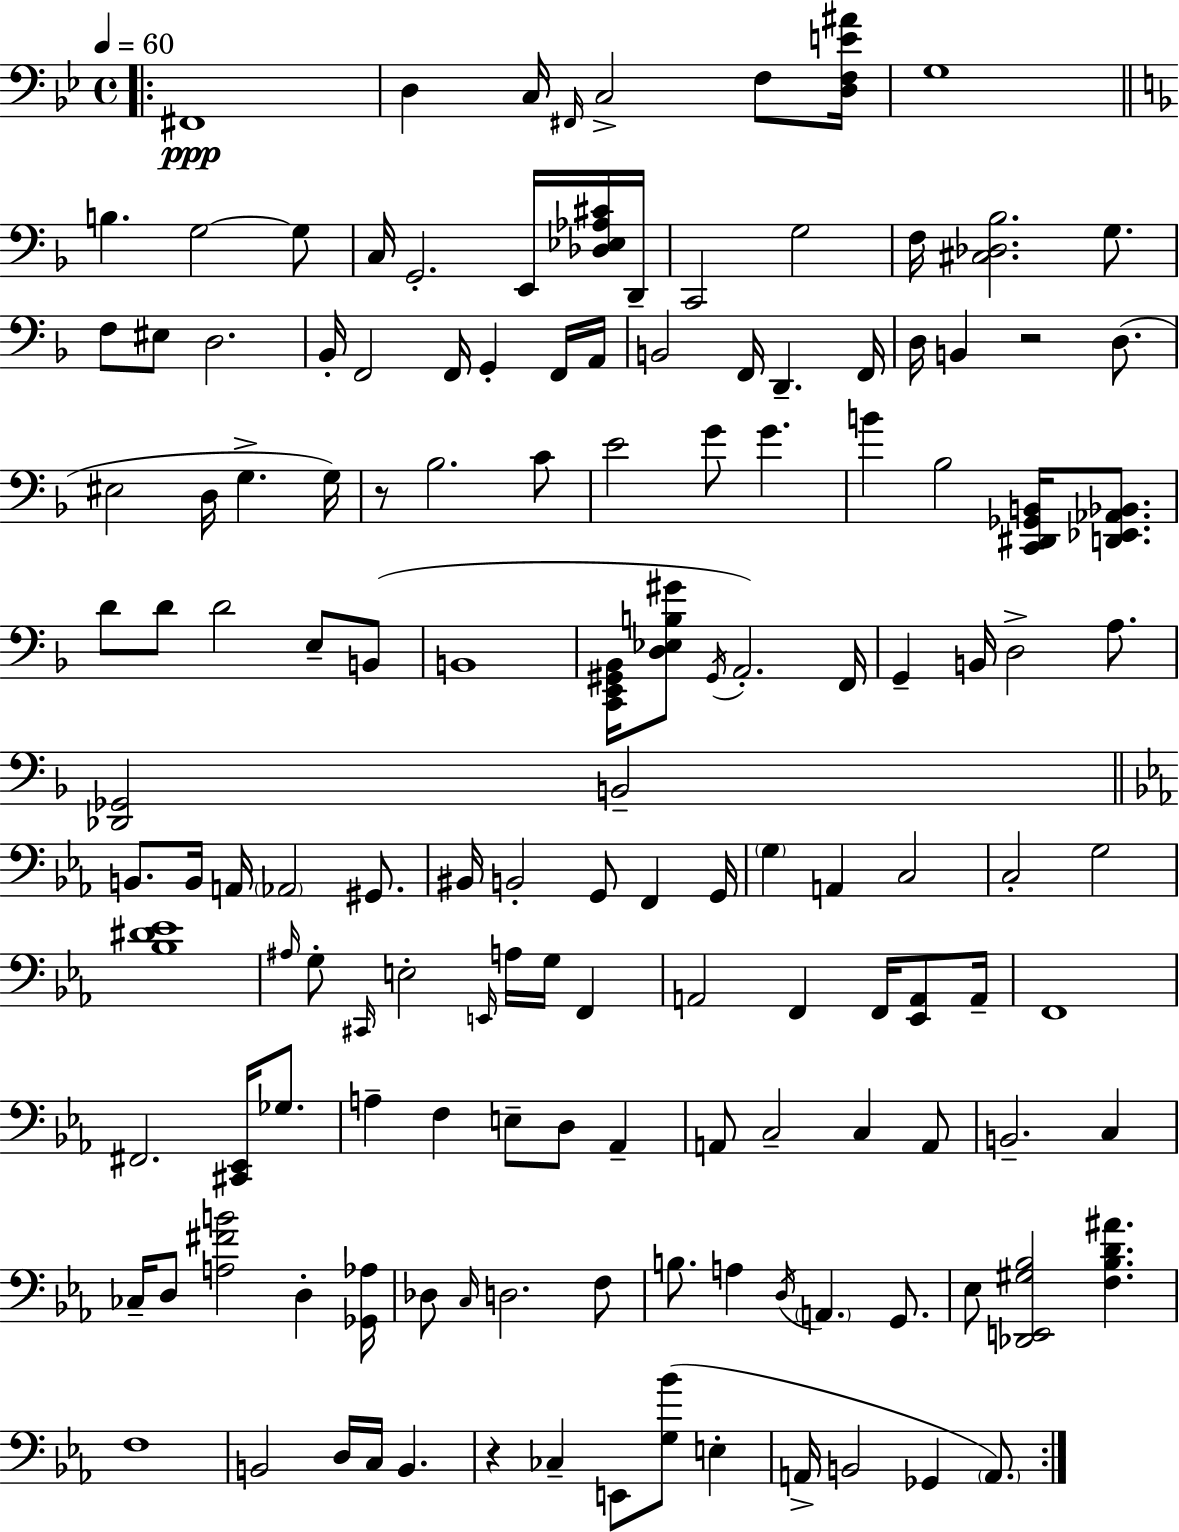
X:1
T:
M:C
L:1/8
Q:1/4=60
K:Bb clef=bass
|: !ppp!^F,,8 | D,2 C,/2 {^F,,/2} !accent!C,4 =F, [D,=F,=E^A]/2 | G,8 ||
K:Dm clef=bass
=B,3 G,4- G, | C,/2 .G,,6 E,,/2 [_D,_E,_A,^C]/2 !tenuto!=D,,/2 | C,,4 G,4 | F,/2 [^C,_D,B,]6 G,3/2 |
F, ^E, D,6 | .B,,/2 F,,4 F,,/2 .G,,2 F,,/2 A,,/2 | =B,,4 F,,/2 !tenuto!D,,3 F,,/2 | D,/2 =B,,2 z4 (D,3/2 |
^E,4 D,/2 !accent!G,3 G,/2) | z B,6 C | E4 G G3 | =B2 _B,4 [C,,^D,,_G,,=B,,]/2 [=D,,_E,,_A,,_B,,]3/2 |
D D D4 !tenuto!E, (=B,, | =B,,8 | [C,,E,,^G,,B,,]/2 [D,_E,=B,^G] {/^G,,/2} .A,,6) F,,/2 | !tenuto!G,,2 =B,,/2 !accent!D,4 A,3/2 |
[_D,,_G,,]4 !tenuto!=B,,4 ||
K:Cm clef=bass
=B,,3/2 =B,,/2 =A,,/2 _A,,4 ^G,,3/2 | ^B,,/2 .=B,,4 G,, F,,2 G,,/2 | G,2 =A,,2 C,4 | .C,4 G,4 |
[B,^DE]8 | {^A,/2} .G, {^C,,/2} .=E,4 {=E,,/2} =A,/2 G,/2 F,,2 | =A,,4 F,,2 F,,/2 [E,,=A,,] !tenuto!=A,,/2 | F,,8 |
^F,,6 [^C,,E,,]/2 _G,3/2 | !tenuto!=A,2 F,2 !tenuto!=E, D, !tenuto!_A,,2 | =A,, !tenuto!C,4 C,2 =A,, | !tenuto!=B,,6 C,2 |
!tenuto!_C,/2 D, [=A,^F=B]4 .D,2 [_G,,_A,]/2 | _D, {C,/2} =D,6 F, | =B,3/2 =A,2 {/D,/2} =A,,3 G,,3/2 | E, [_D,,=E,,^G,B,]4 [F,B,=D^A]3 |
F,8 | =B,,4 D,/2 C,/2 =B,,3 | z2 !tenuto!_C,2 =E,, ([G,B] .=E,2 | !accent!=A,,/2 =B,,4 _G,,2 =A,,3/2) :|